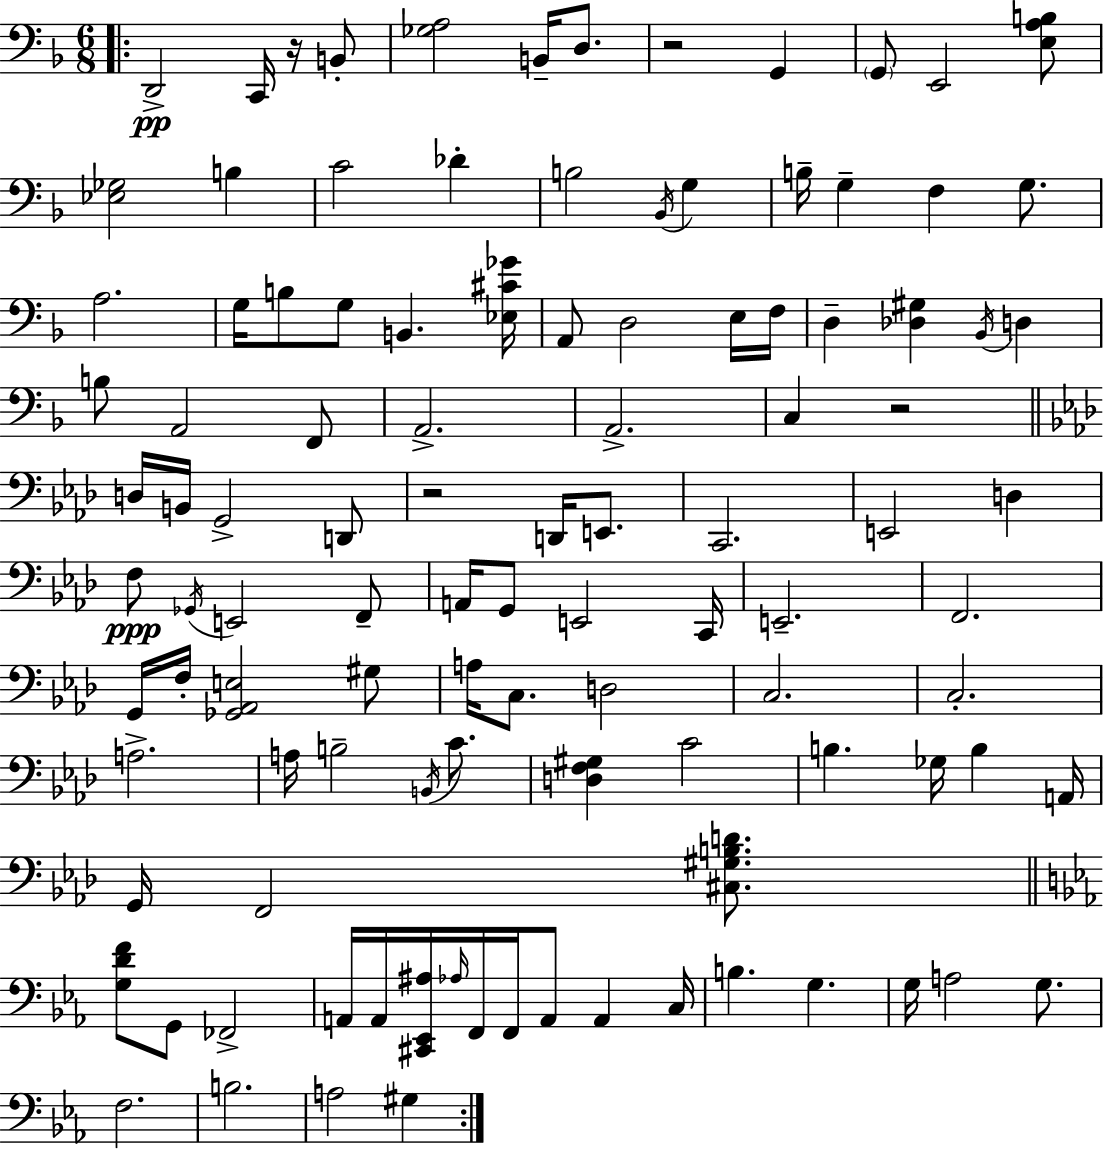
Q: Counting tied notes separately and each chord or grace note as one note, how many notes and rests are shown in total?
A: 108